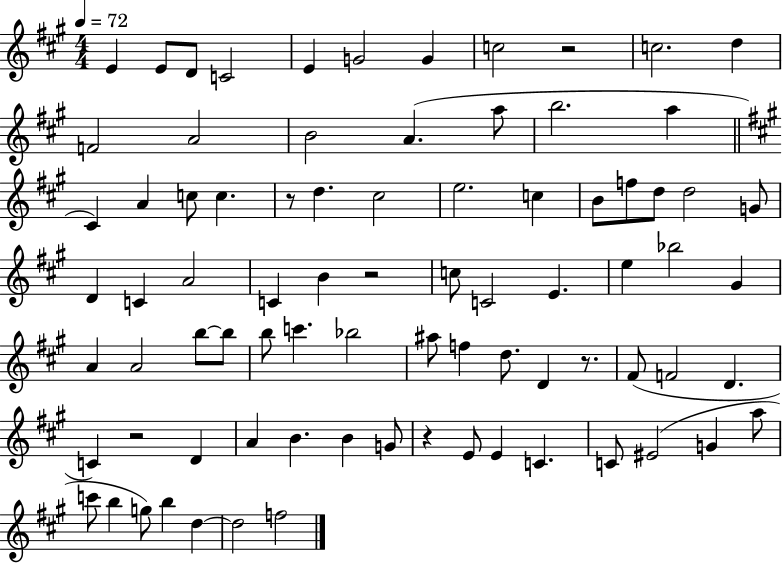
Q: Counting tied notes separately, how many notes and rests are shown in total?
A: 81